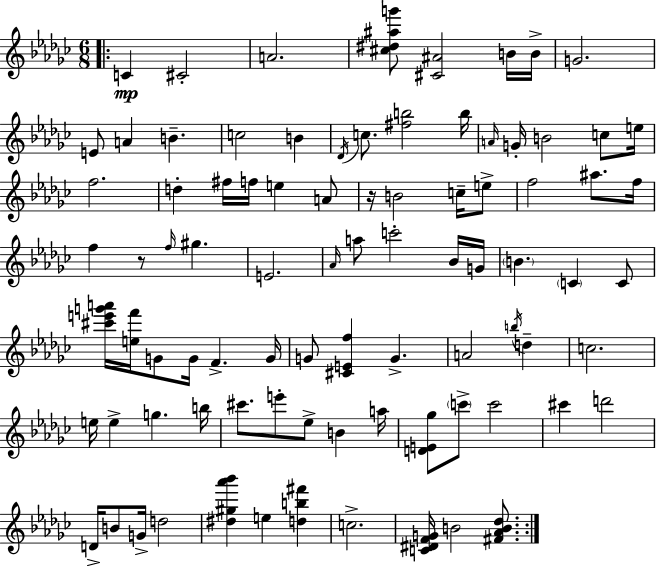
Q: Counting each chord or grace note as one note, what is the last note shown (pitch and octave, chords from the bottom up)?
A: [F#4,Ab4,B4,Db5]